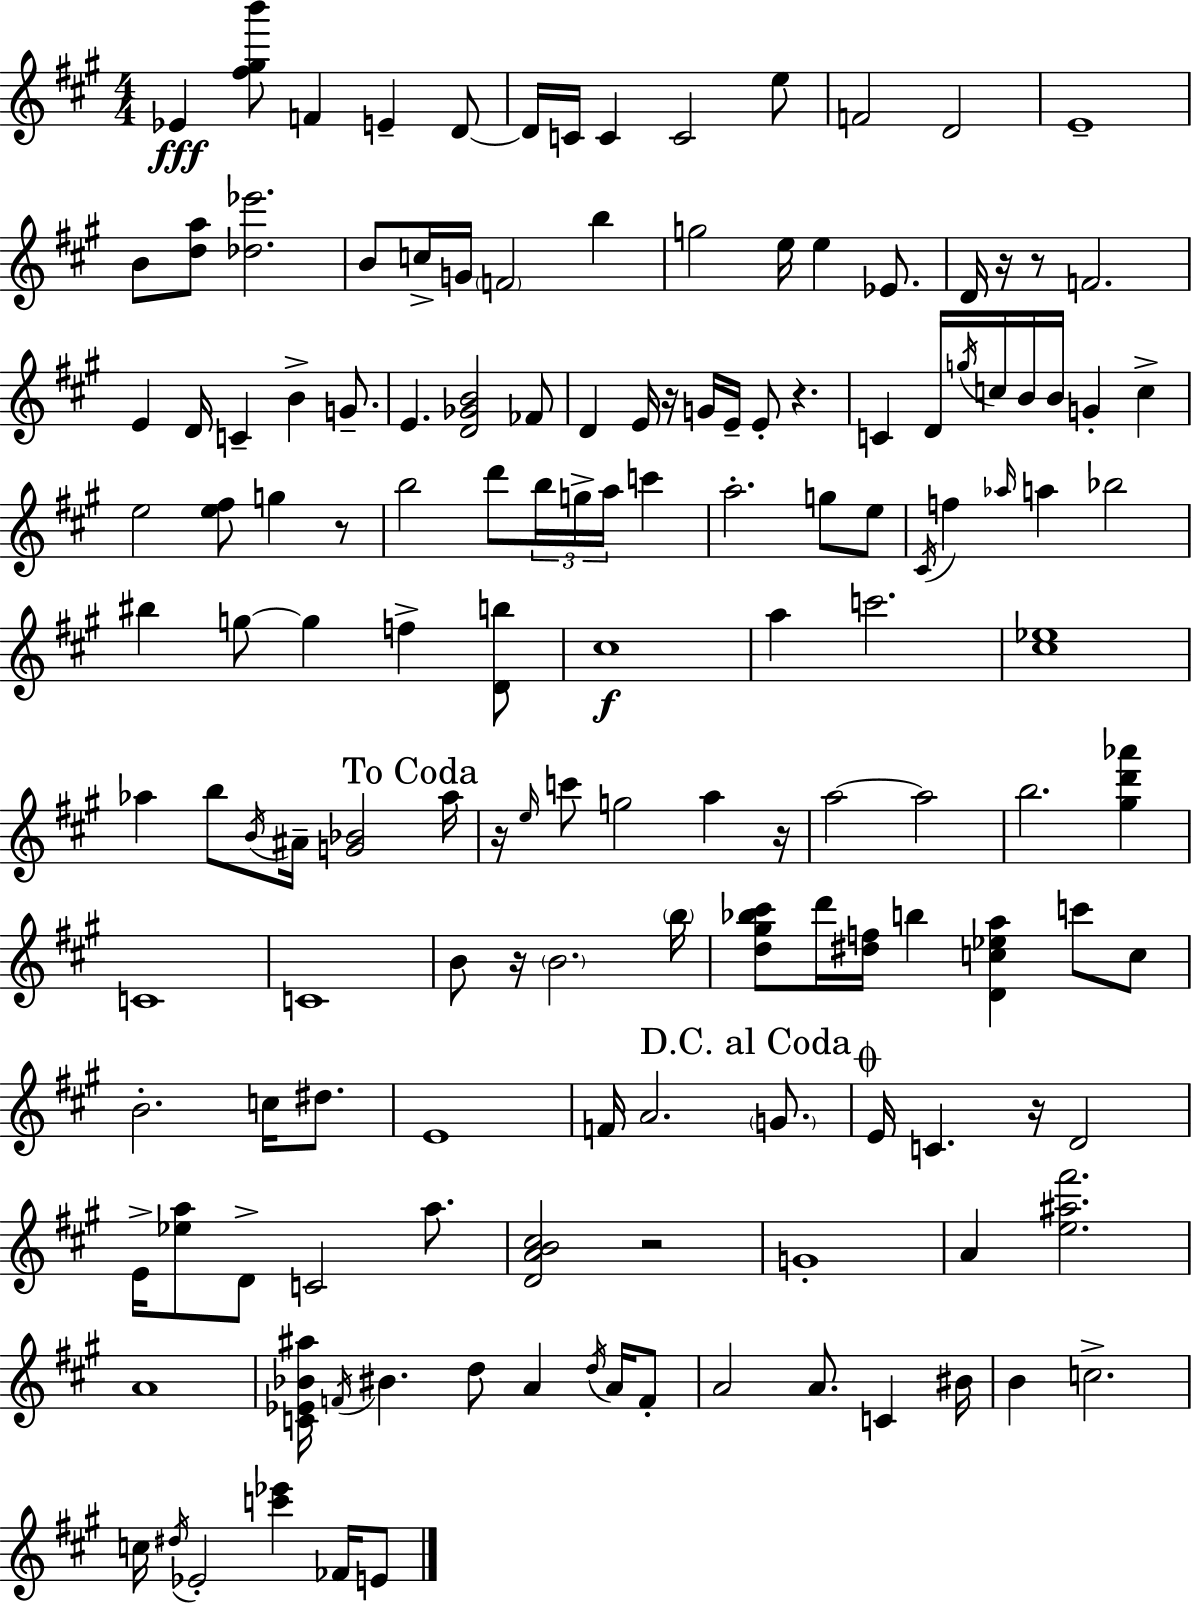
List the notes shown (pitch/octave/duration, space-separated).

Eb4/q [F#5,G#5,B6]/e F4/q E4/q D4/e D4/s C4/s C4/q C4/h E5/e F4/h D4/h E4/w B4/e [D5,A5]/e [Db5,Eb6]/h. B4/e C5/s G4/s F4/h B5/q G5/h E5/s E5/q Eb4/e. D4/s R/s R/e F4/h. E4/q D4/s C4/q B4/q G4/e. E4/q. [D4,Gb4,B4]/h Fb4/e D4/q E4/s R/s G4/s E4/s E4/e R/q. C4/q D4/s {G5/s} C5/s B4/s B4/s G4/q C5/q E5/h [E5,F#5]/e G5/q R/e B5/h D6/e 3(B5/s G5/s A5/s) C6/q A5/h. G5/e E5/e {C#4/s} F5/q {Ab5/s} A5/q Bb5/h B#5/q G5/e G5/q F5/q [D4,B5]/e C#5/w A5/q C6/h. [C#5,Eb5]/w Ab5/q B5/e {B4/s} A#4/s [G4,Bb4]/h Ab5/s R/s {E5/s} C6/e G5/h A5/q R/s A5/h A5/h B5/h. [G#5,D6,Ab6]/q C4/w C4/w B4/e R/s B4/h. B5/s [D5,G#5,Bb5,C#6]/e D6/s [D#5,F5]/s B5/q [D4,C5,Eb5,A5]/q C6/e C5/e B4/h. C5/s D#5/e. E4/w F4/s A4/h. G4/e. E4/s C4/q. R/s D4/h E4/s [Eb5,A5]/e D4/e C4/h A5/e. [D4,A4,B4,C#5]/h R/h G4/w A4/q [E5,A#5,F#6]/h. A4/w [C4,Eb4,Bb4,A#5]/s {F4/s} B#4/q. D5/e A4/q {D5/s} A4/s F4/e A4/h A4/e. C4/q B#4/s B4/q C5/h. C5/s {D#5/s} Eb4/h [C6,Eb6]/q Fb4/s E4/e